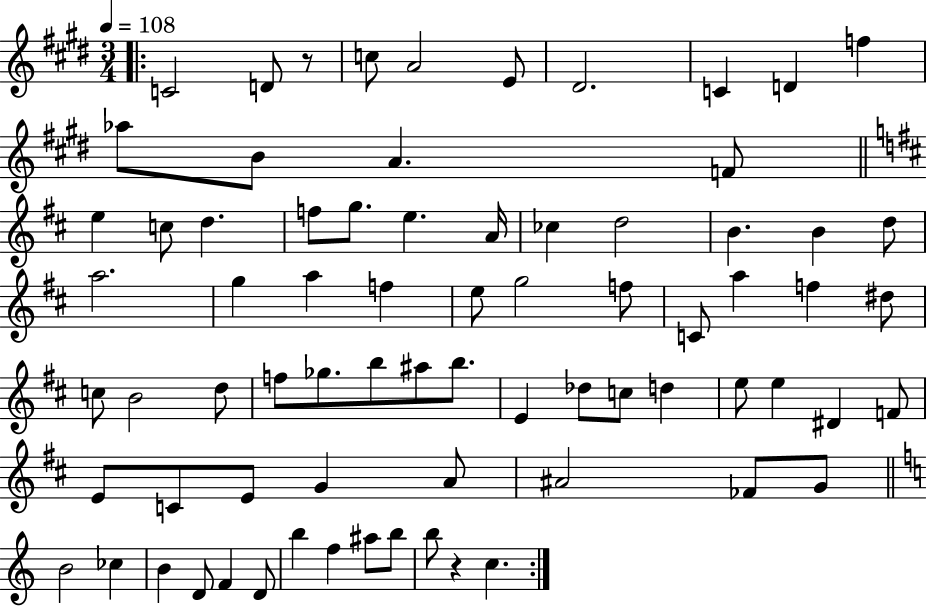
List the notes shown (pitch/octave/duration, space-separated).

C4/h D4/e R/e C5/e A4/h E4/e D#4/h. C4/q D4/q F5/q Ab5/e B4/e A4/q. F4/e E5/q C5/e D5/q. F5/e G5/e. E5/q. A4/s Cb5/q D5/h B4/q. B4/q D5/e A5/h. G5/q A5/q F5/q E5/e G5/h F5/e C4/e A5/q F5/q D#5/e C5/e B4/h D5/e F5/e Gb5/e. B5/e A#5/e B5/e. E4/q Db5/e C5/e D5/q E5/e E5/q D#4/q F4/e E4/e C4/e E4/e G4/q A4/e A#4/h Fb4/e G4/e B4/h Cb5/q B4/q D4/e F4/q D4/e B5/q F5/q A#5/e B5/e B5/e R/q C5/q.